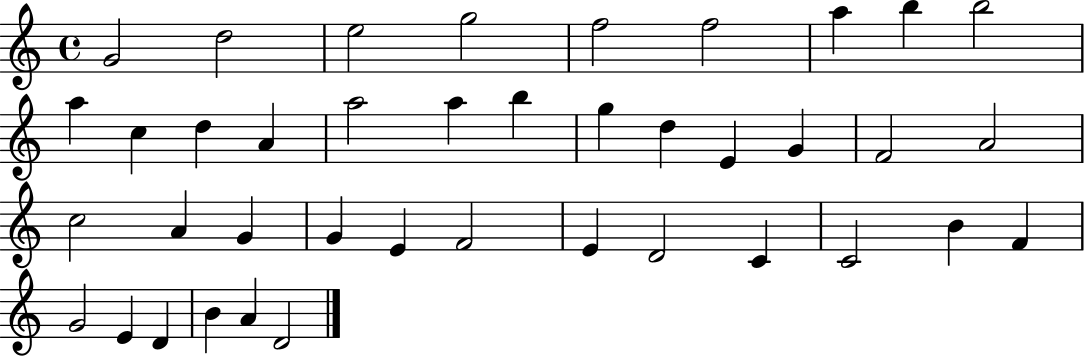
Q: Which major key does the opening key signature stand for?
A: C major